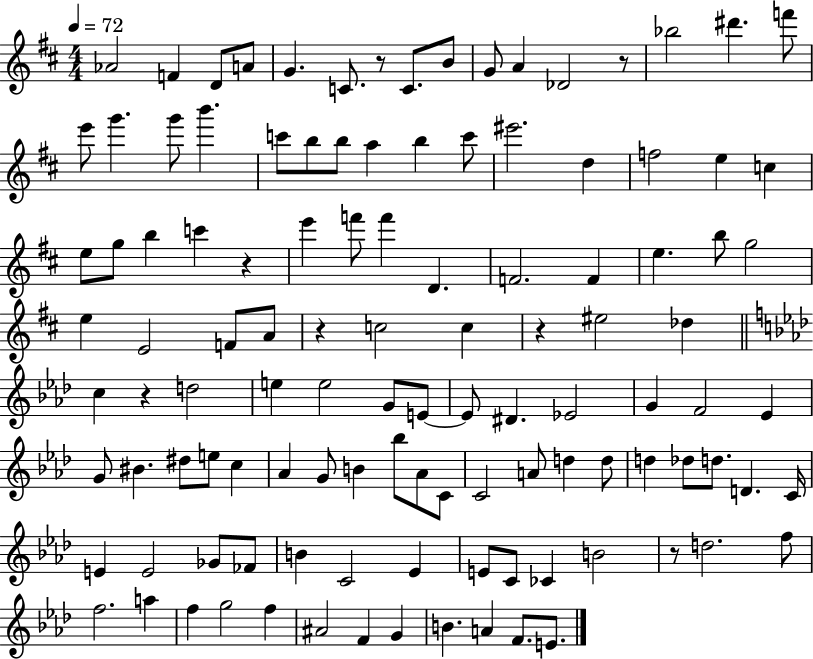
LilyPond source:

{
  \clef treble
  \numericTimeSignature
  \time 4/4
  \key d \major
  \tempo 4 = 72
  aes'2 f'4 d'8 a'8 | g'4. c'8. r8 c'8. b'8 | g'8 a'4 des'2 r8 | bes''2 dis'''4. f'''8 | \break e'''8 g'''4. g'''8 b'''4. | c'''8 b''8 b''8 a''4 b''4 c'''8 | eis'''2. d''4 | f''2 e''4 c''4 | \break e''8 g''8 b''4 c'''4 r4 | e'''4 f'''8 f'''4 d'4. | f'2. f'4 | e''4. b''8 g''2 | \break e''4 e'2 f'8 a'8 | r4 c''2 c''4 | r4 eis''2 des''4 | \bar "||" \break \key aes \major c''4 r4 d''2 | e''4 e''2 g'8 e'8~ | e'8 dis'4. ees'2 | g'4 f'2 ees'4 | \break g'8 bis'4. dis''8 e''8 c''4 | aes'4 g'8 b'4 bes''8 aes'8 c'8 | c'2 a'8 d''4 d''8 | d''4 des''8 d''8. d'4. c'16 | \break e'4 e'2 ges'8 fes'8 | b'4 c'2 ees'4 | e'8 c'8 ces'4 b'2 | r8 d''2. f''8 | \break f''2. a''4 | f''4 g''2 f''4 | ais'2 f'4 g'4 | b'4. a'4 f'8. e'8. | \break \bar "|."
}